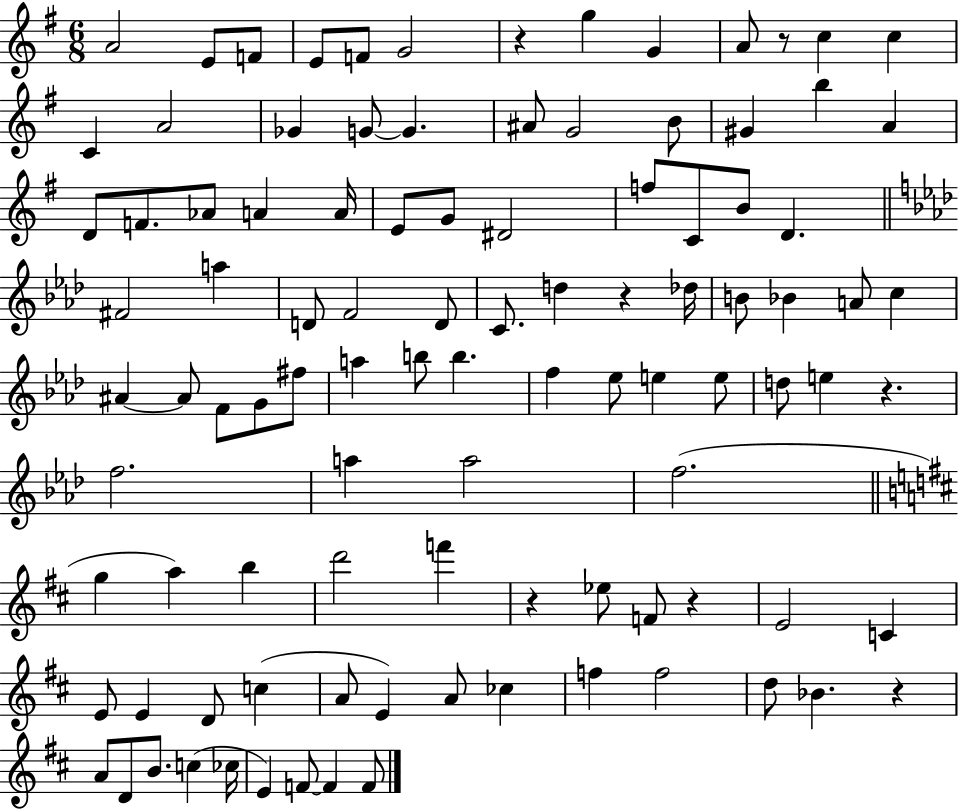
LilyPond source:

{
  \clef treble
  \numericTimeSignature
  \time 6/8
  \key g \major
  a'2 e'8 f'8 | e'8 f'8 g'2 | r4 g''4 g'4 | a'8 r8 c''4 c''4 | \break c'4 a'2 | ges'4 g'8~ g'4. | ais'8 g'2 b'8 | gis'4 b''4 a'4 | \break d'8 f'8. aes'8 a'4 a'16 | e'8 g'8 dis'2 | f''8 c'8 b'8 d'4. | \bar "||" \break \key f \minor fis'2 a''4 | d'8 f'2 d'8 | c'8. d''4 r4 des''16 | b'8 bes'4 a'8 c''4 | \break ais'4~ ais'8 f'8 g'8 fis''8 | a''4 b''8 b''4. | f''4 ees''8 e''4 e''8 | d''8 e''4 r4. | \break f''2. | a''4 a''2 | f''2.( | \bar "||" \break \key d \major g''4 a''4) b''4 | d'''2 f'''4 | r4 ees''8 f'8 r4 | e'2 c'4 | \break e'8 e'4 d'8 c''4( | a'8 e'4) a'8 ces''4 | f''4 f''2 | d''8 bes'4. r4 | \break a'8 d'8 b'8. c''4( ces''16 | e'4) f'8~ f'4 f'8 | \bar "|."
}